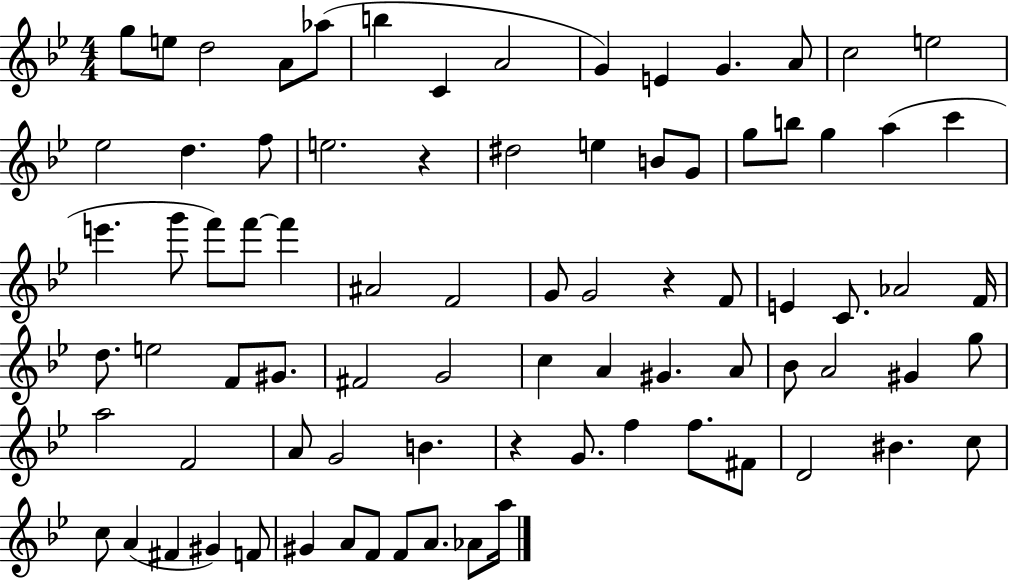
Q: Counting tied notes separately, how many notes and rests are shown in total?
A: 82